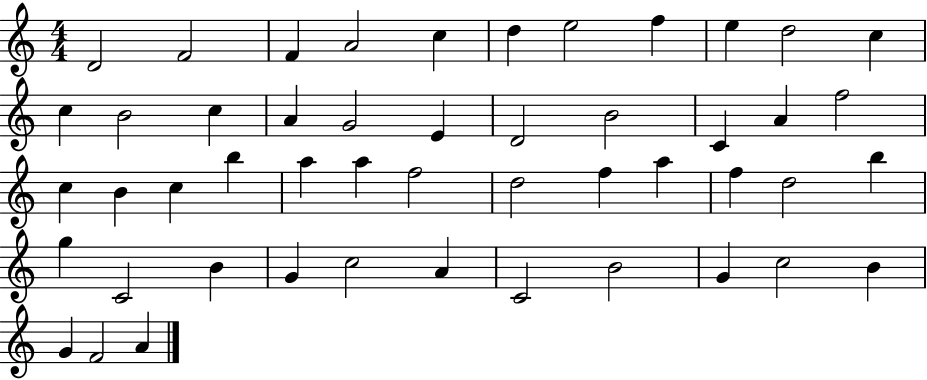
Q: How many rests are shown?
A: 0